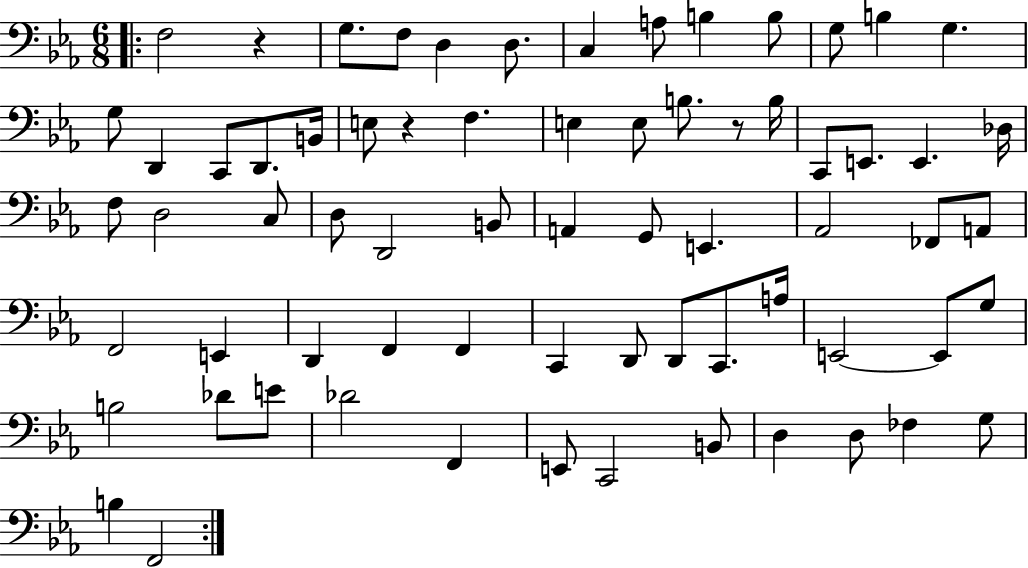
X:1
T:
M:6/8
L:1/8
K:Eb clef=bass
|: F,4 z2 | G,3/2 F, D,2 D,3/2 | C,2 =A, =B,2 =B, | G, =B,2 G,3 |
G, D,,2 C,, D,,3/2 =B,,/2 | =E, z2 F,3 | =E,2 =E, =B,3/2 z =B,/2 | C,, =E,,3/2 =E,,3 _D,/2 |
F, D,4 C, | D, D,,4 =B,, | =A,,2 G,, =E,,3 | A,,4 _F,, =A,, |
F,,4 =E,,2 | D,,2 F,,2 F,,2 | C,,2 D,, D,, C,,3/2 =A,/2 | =E,,4- =E,, G, |
=B,4 _D =E | _D4 F,,2 | =E,, C,,4 =B,, | D,2 D, _F,2 G, |
=B,2 F,,4 :|